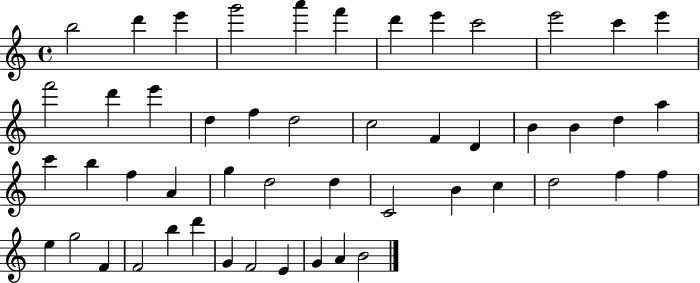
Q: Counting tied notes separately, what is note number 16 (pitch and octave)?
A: D5